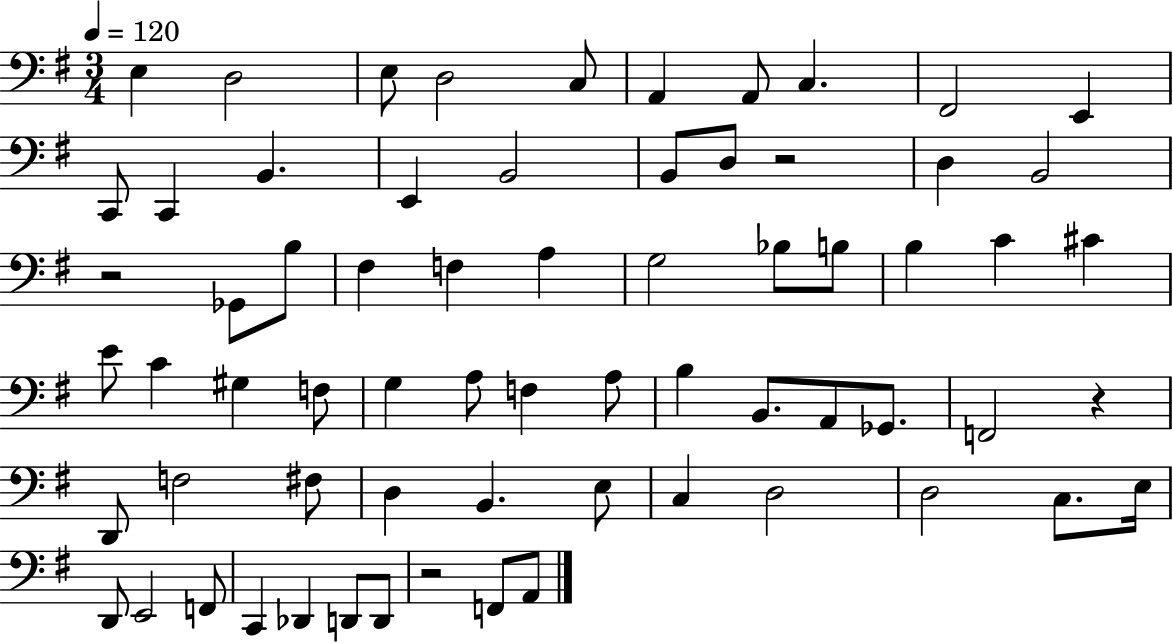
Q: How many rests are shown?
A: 4